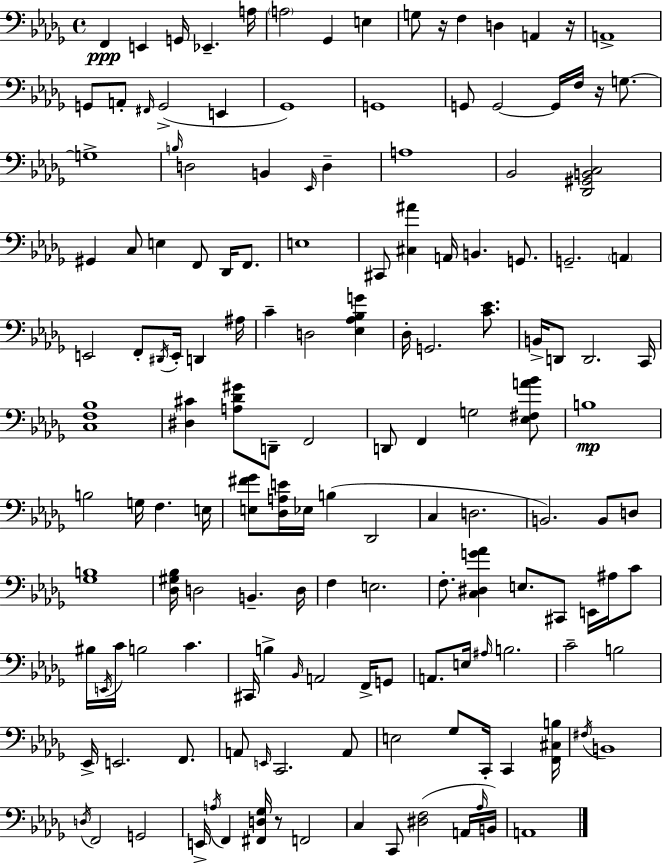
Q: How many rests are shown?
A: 4